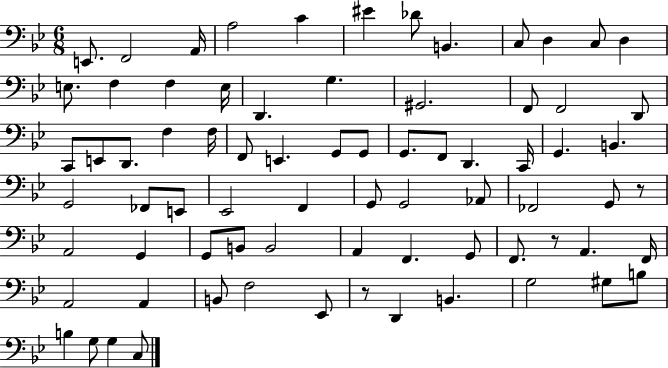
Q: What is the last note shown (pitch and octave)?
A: C3